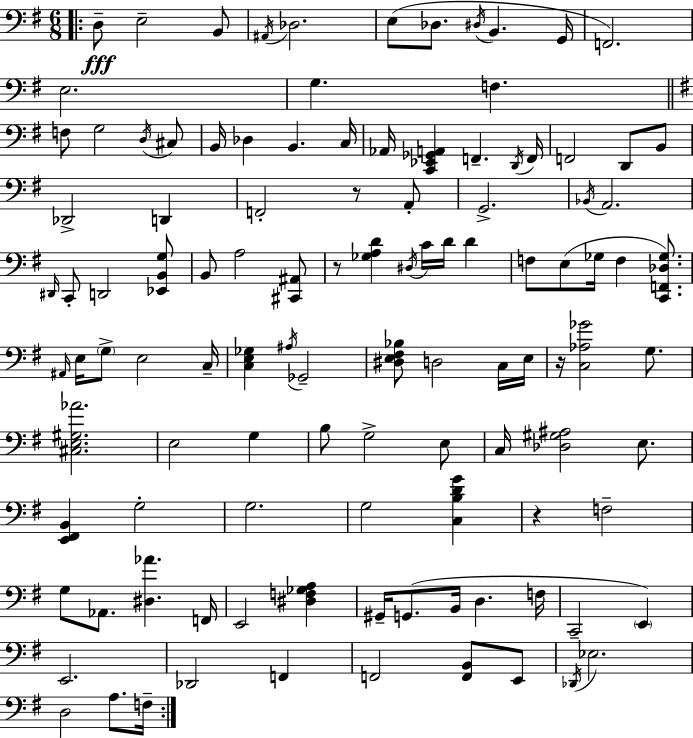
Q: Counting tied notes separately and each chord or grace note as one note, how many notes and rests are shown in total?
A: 111